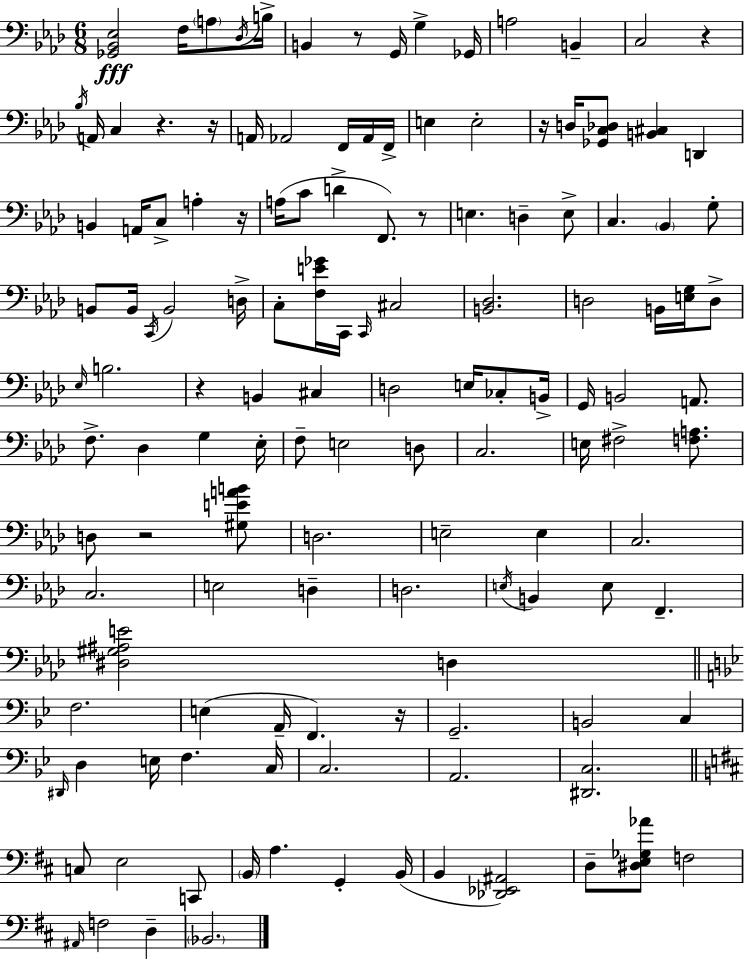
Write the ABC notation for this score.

X:1
T:
M:6/8
L:1/8
K:Ab clef=bass
!fff![_G,,B,,E,]4 F,/2 =A, {/D,/2} !accent!=B,/2 | =B,,2 z G,,/2 !accent!G,2 _G,,/2 | =A,4 !tenuto!=B,,2 | C,4 z2 |
{/B,/2} =A,,/2 C,2 z3 z/2 | =A,,/2 _A,,4 F,,/2 _A,,/2 !accent!F,,/2 | =E,2 .=E,4 | z/2 =D,/2 [_G,,C,_D,] [=B,,^C,]2 =D,,2 |
=B,,2 =A,,/2 !accent!C, .=A,2 z/2 | (=A,/2 C !accent!=D2 F,,3/2) z | =E,3 !tenuto!=D,2 !accent!=E, | C,3 B,,2 .G, |
=B,, =B,,/2 {/C,,/2} =B,,4 !accent!=D,/2 | .C, [F,=E_G]/2 C,,/2 {C,,/2} ^C,4 | [=B,,D,]6 | =D,4 =B,,/2 [=E,G,]/2 !accent!=D, |
{E,/2} =B,6 | z2 =B,,2 ^C,2 | =D,4 =E,/2 ._C, !accent!=B,,/2 | G,,/2 =B,,4 =A,,3/2 |
!accent!F,3/2 D,2 G,2 .E,/2 | !tenuto!F, =E,4 =D, | C,6 | =E,/2 !accent!^F,4 [=F,=A,]3/2 |
=D, z4 [^G,=E=A=B] | =D,6 | !tenuto!=E,4 =E,2 | C,6 |
C,6 | =E,4 !tenuto!=D,2 | =D,6 | {/=E,/2} =B,,2 =E, !tenuto!F,,3 |
[^D,^G,^A,=E]4 =D,2 ||
K:Bb clef=bass
F,6 | (=E,2 !tenuto!A,,/2 F,,3) z/2 | !tenuto!G,,6 | =B,,4 C,2 |
{^D,,/2} =D,2 =E,/2 F,3 C,/2 | C,6 | A,,6 | [^D,,C,]6 ||
K:D clef=bass
=C, E,4 =C,, | B,,/2 A,3 .G,,2 (B,,/2 | B,,2 [_D,,_E,,^A,,]4) | !tenuto!D, [^D,E,_G,_A] =F,4 |
{^A,,/2} =F,4 !tenuto!D,2 | _B,,6 |]